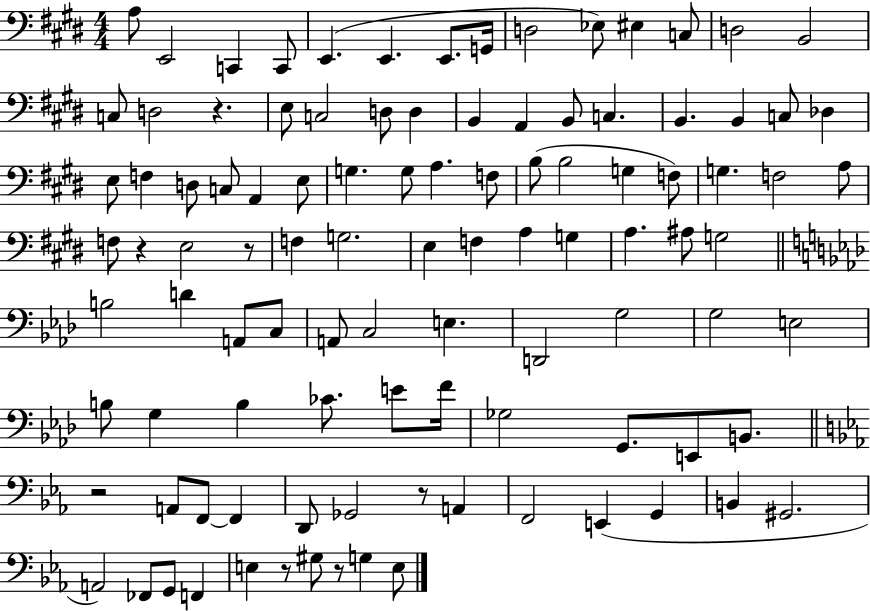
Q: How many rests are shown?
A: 7